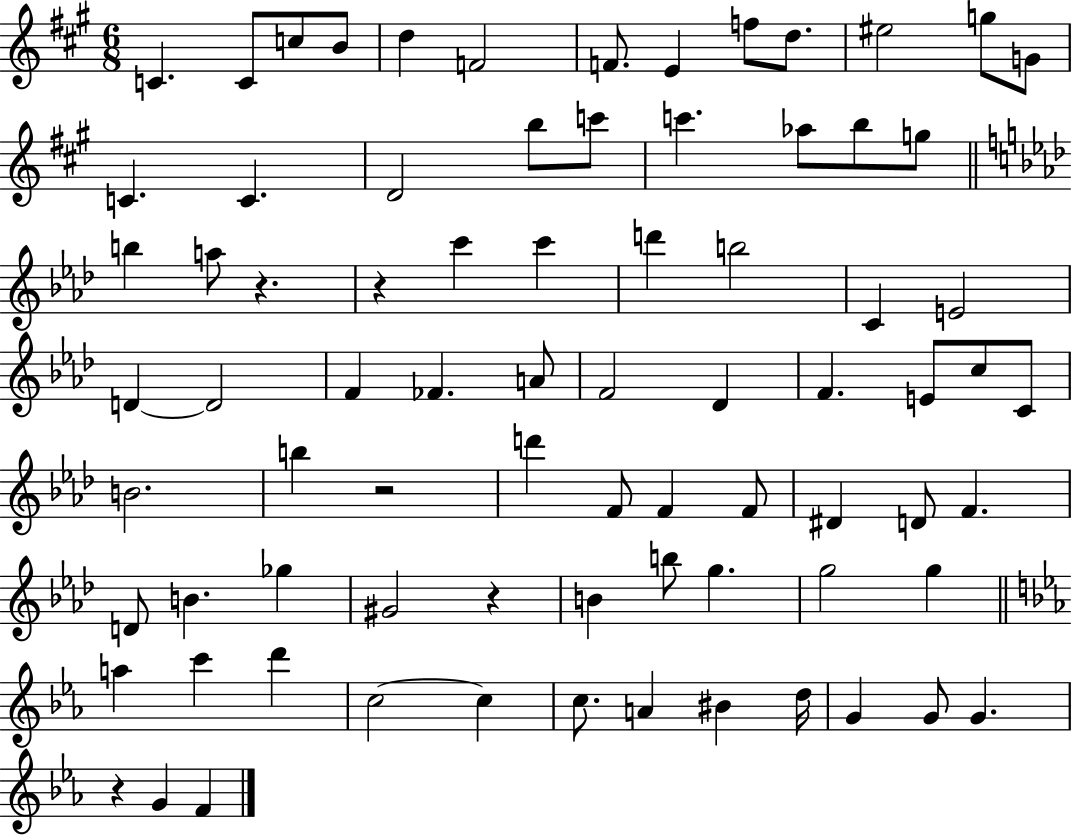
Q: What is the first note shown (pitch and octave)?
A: C4